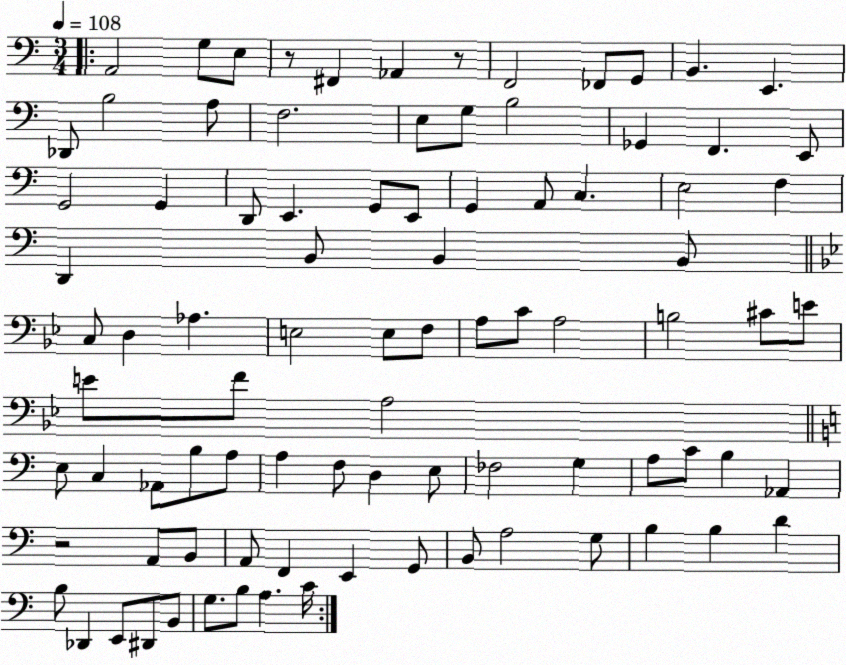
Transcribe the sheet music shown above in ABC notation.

X:1
T:
M:3/4
L:1/8
Q:1/4=108
K:C clef=bass
|: A,,4 G, E, | z ^F,,2 _A,,2 z | F,,4 _F,, G,, | B,,3 E,,3 |
_D,, B,4 A, | F,6 | E, G, B,4 | _G,,2 F,,3 E,, |
G,,4 G,,2 | D,, E,,3 G,, E,, | G,,2 A,, C,3 | E,4 F,2 |
D,,2 B,, B,,2 B,, ||
K:Gm clef=bass
C, D,2 _A,3 | =E,4 =E, F, | A, C A,4 | =B,4 ^C =E |
=E F A,4 ||
K:C clef=bass
E, C,2 _A,, B, =A, | A,2 F, D,2 E, | _F,4 G,2 | A, C B,2 _A,,2 |
z4 A,, B,, | A,, F,,2 E,,2 G,, | B,, A,4 G, | B,2 B,2 D2 |
B, _D,,2 E,, ^D,, B,, | G,3/2 B, A,3 C/2 :|